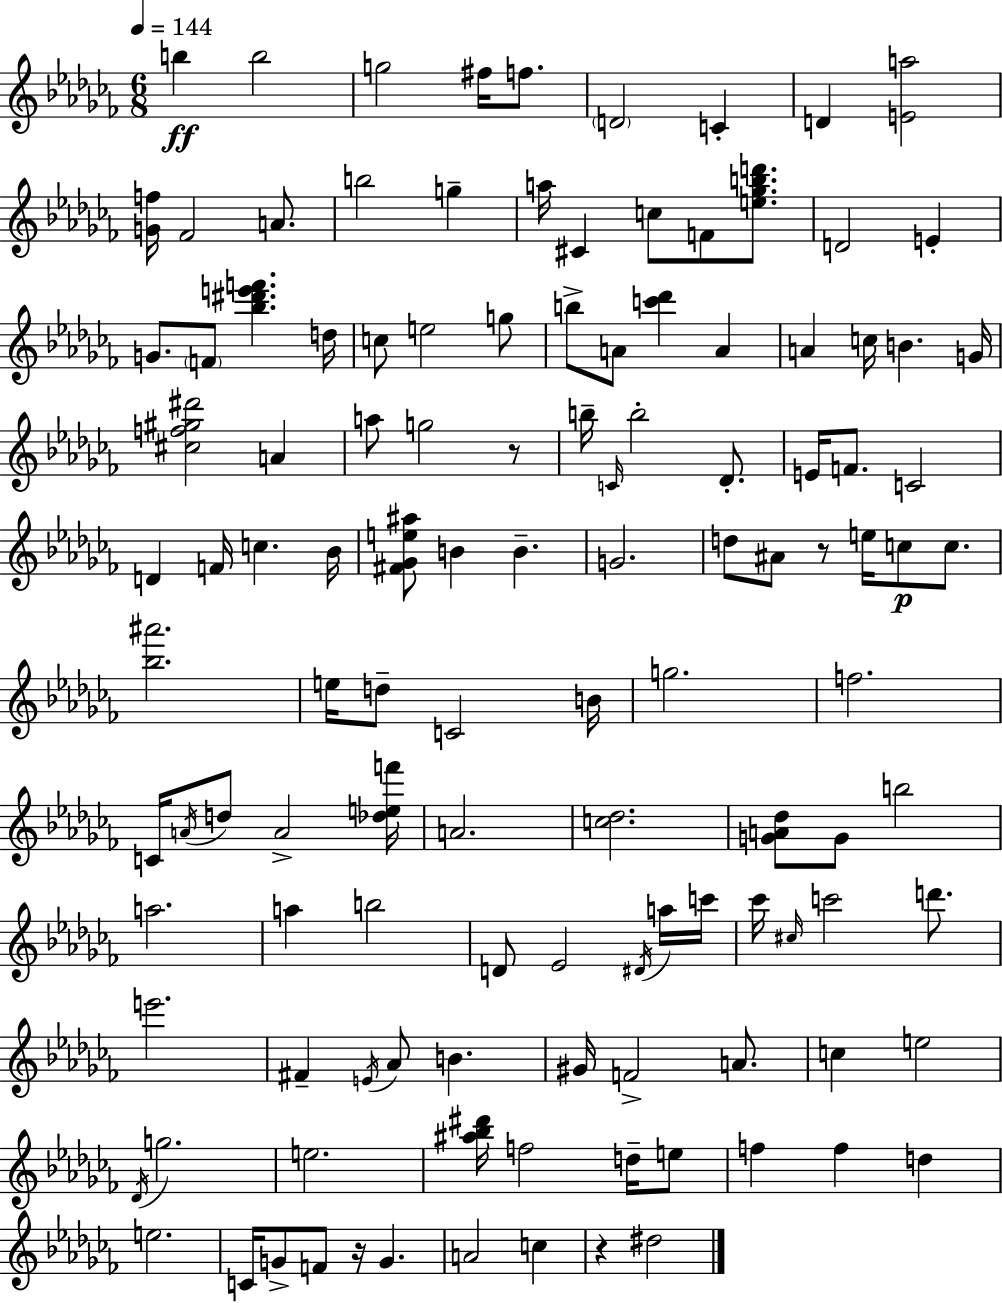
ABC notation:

X:1
T:
M:6/8
L:1/8
Q:1/4=144
K:Abm
!ff!=b2 =b4 | =g4 ^f/2 =f3/2 | =D4 .=C2 | =D2 [=E=a]4 |
[=G=f]/2 _F4 =A3/2 | =b4 !tenuto!=g2 | =a/2 ^C2 =c =F [=eg=b=d']3/2 | =D4 .=E2 |
=G3/2 =F [b^d'=e'=f']3 =d/2 | =c =e4 =g | !accent!=b =A [=c'd']2 =A2 | =A2 =c/2 =B3 =G/2 |
[^c=f^g^d']4 =A2 | =a =g4 z | !tenuto!=b/2 {=C/2} .=b4 .D3/2 | =E/2 =F3/2 =C4 |
=D2 =F/2 =c3 B/2 | [^FG=e^a] =B2 !tenuto!=B3 | =G6 | =d ^A z =e/2 !p!=c =c3/2 |
[b^a']6 | =e/2 !tenuto!=d =C4 =B/2 | =g6 | =f6 |
=C/2 {/=A/2} =d !accent!=A4 [_d=e=f']/2 | =A6 | [=cd]6 | [=G=Ad] =G =b4 |
=a6 | =a2 =b4 | =D E4 {/^D/2} =a/2 =c'/2 | c'/2 {^c/2} =c'4 =d'3/2 |
=e'6 | !tenuto!^F2 {/=E/2} A =B3 | ^G/2 !accent!=F4 =A3/2 | =c2 =e4 |
{/D/2} =g6 | =e6 | [^ab^d']/2 =f4 !tenuto!=d/2 =e | =f2 =f2 =d2 |
=e6 | =C/2 !accent!=G =F z/2 =G3 | =A4 =c2 | z2 ^d4 |]